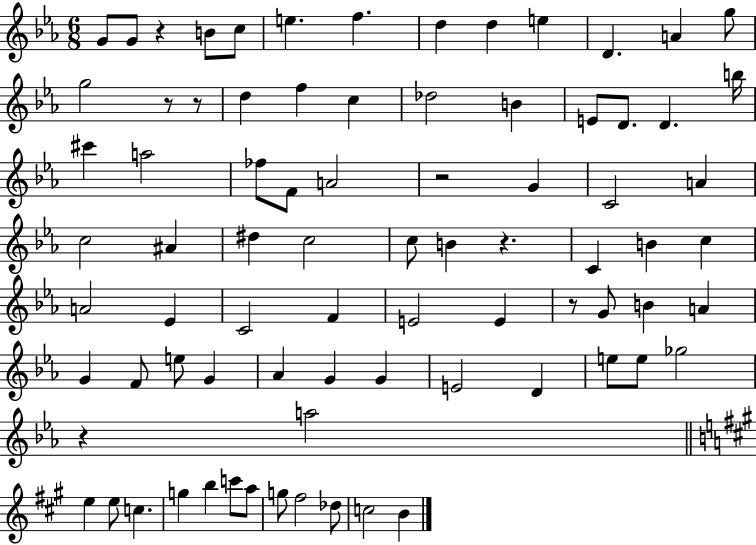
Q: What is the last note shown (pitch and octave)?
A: B4